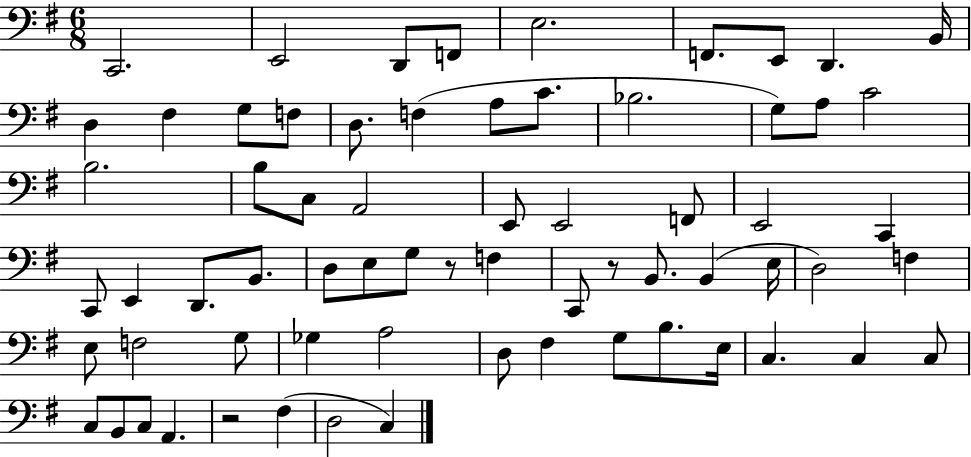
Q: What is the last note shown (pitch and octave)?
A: C3